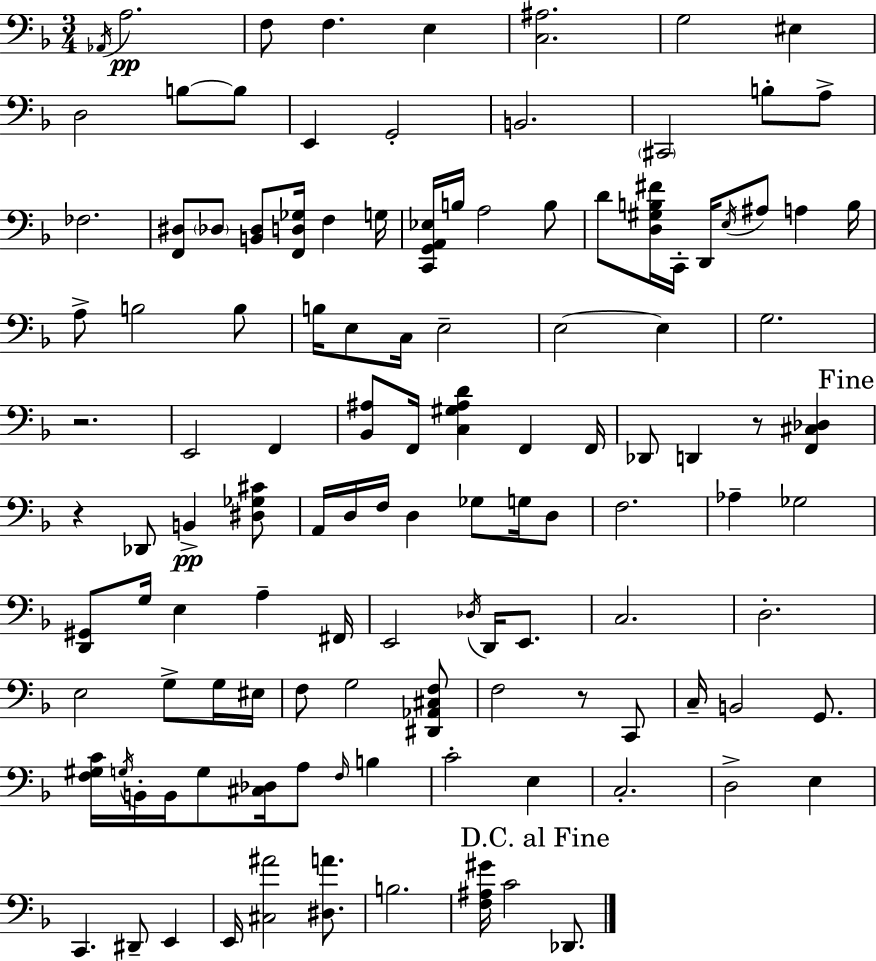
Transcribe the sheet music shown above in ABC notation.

X:1
T:
M:3/4
L:1/8
K:F clef=bass
{/_A,,/2} !pp!=A,6 | F, F,3 E,2 | [C,^A,]6 | G,4 ^E,2 |
D,4 =B,- =B, | E,,2 .G,,4 | =B,,6 | ^C,,4 .=B, !accent!A, |
_F,6 | [F,,^D,] _D, [=B,,_D,] [F,,=D,_G,]/2 F,2 =G,/2 | [C,,G,,A,,_E,]/2 =B,/2 A,4 =B, | D [D,^G,=B,^F]/2 .C,,/2 D,,/2 {/E,/2} ^A, =A,2 =B,/2 |
!accent!A, =B,4 =B, | =B,/2 E, C,/2 !tenuto!E,4 | E,4- E,2 | G,6 |
z6 | E,,4 F,,2 | [B,,^A,] F,,/2 [C,^G,^A,D]2 F,,2 F,,/2 | _D,, =D,,2 z [F,,^C,_D,]2 "^Fine"|
z2 _D,, !pp!!accent!=B,,2 [^D,_G,^C] | A,,/2 D,/2 F,/2 D,2 _G, =G,/2 D, | F,6 | !tenuto!_A,2 _G,4 |
[D,,^G,,] =G,/2 E,2 !tenuto!A,2 ^F,,/2 | E,,4 {/_D,/2} =D,,/2 E,,3/2 | C,6 | .D,6 |
E,4 !accent!G, G,/2 ^E,/2 | F, G,4 [^D,,_A,,^C,F,] | F,4 z C,, | !tenuto!C,/2 =B,,4 G,,3/2 |
[F,^G,C]/2 {/=G,/2} .=B,,/2 =B,,/2 =G, [^C,_D,]/2 A, {F,/2} =B,2 | .C4 E,2 | .C,6 | !accent!D,4 E,2 |
C,,3 !tenuto!^D,, E,,2 | E,,/2 [^C,^A]4 [^D,=A]3/2 | =B,6 | [F,^A,^G]/2 C4 _D,,3/2 "^D.C. al Fine"|]